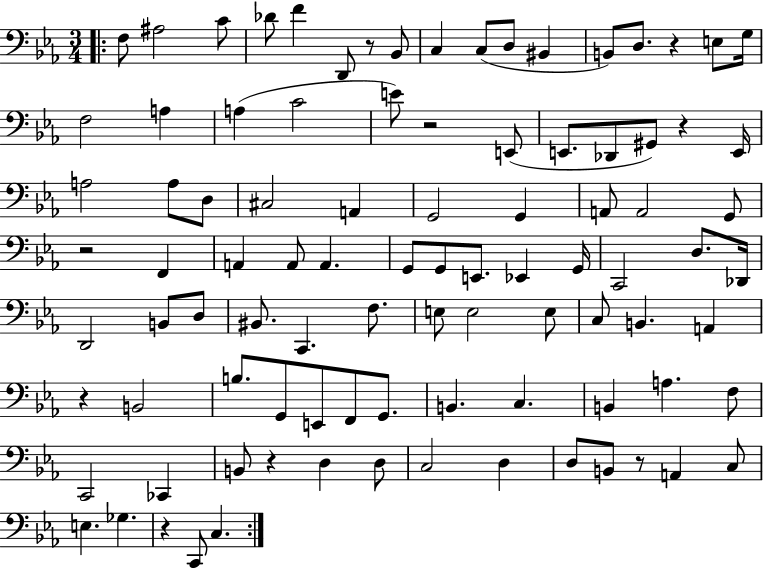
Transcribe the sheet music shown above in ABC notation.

X:1
T:
M:3/4
L:1/8
K:Eb clef=bass
|: F, ^A,4 C | _D F2 =D,, z B,, | C,2 (C, D, ^B,,2 | =B,,) D,3/2 z2 =E, G,/2 |
F,4 =A,2 | (=A,2 C4 | =E) z4 (=E,, | =E,,3/2 _D,, ^G,,) z2 =E,,/2 |
=A,4 =A, D, | ^C,4 =A,,2 | G,,4 G,,2 | =A,, =A,,4 G,, |
z4 F,,2 | =A,,2 =A,, =A,,3 | G,, G,, =E,,3/2 _E,,2 G,,/2 | C,,4 D,3/2 _D,,/2 |
D,,4 =B,, D, | ^B,,3/2 C,,3 F,3/2 | =E, =E,4 =E, | C, =B,,3 =A,,2 |
z2 =B,,4 | =B,3/2 G,, =E,, F,, G,,3/2 | =B,,3 C,3 | =B,,2 =A,3 F, |
C,,4 _C,,2 | =B,, z2 D,2 D, | C,4 D,2 | D, =B,, z =A,,2 C, |
=E,3 _G,3 | z2 C,, C,3 :|